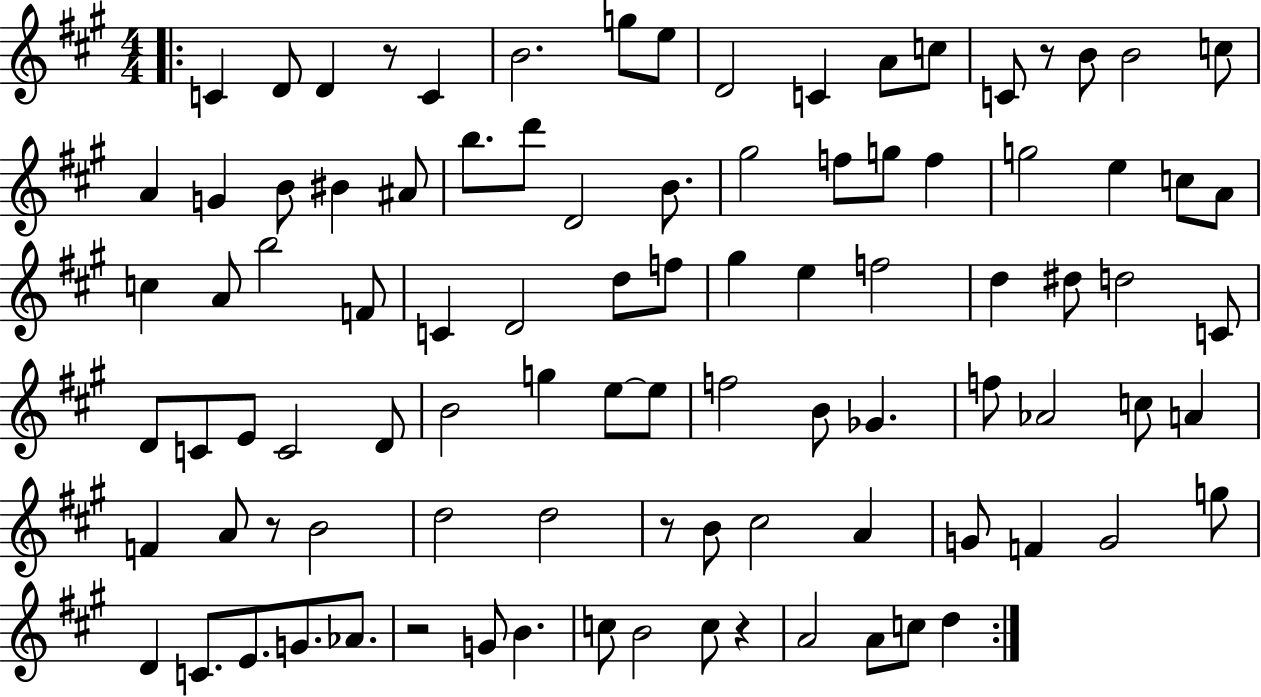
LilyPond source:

{
  \clef treble
  \numericTimeSignature
  \time 4/4
  \key a \major
  \repeat volta 2 { \bar ".|:" c'4 d'8 d'4 r8 c'4 | b'2. g''8 e''8 | d'2 c'4 a'8 c''8 | c'8 r8 b'8 b'2 c''8 | \break a'4 g'4 b'8 bis'4 ais'8 | b''8. d'''8 d'2 b'8. | gis''2 f''8 g''8 f''4 | g''2 e''4 c''8 a'8 | \break c''4 a'8 b''2 f'8 | c'4 d'2 d''8 f''8 | gis''4 e''4 f''2 | d''4 dis''8 d''2 c'8 | \break d'8 c'8 e'8 c'2 d'8 | b'2 g''4 e''8~ e''8 | f''2 b'8 ges'4. | f''8 aes'2 c''8 a'4 | \break f'4 a'8 r8 b'2 | d''2 d''2 | r8 b'8 cis''2 a'4 | g'8 f'4 g'2 g''8 | \break d'4 c'8. e'8. g'8. aes'8. | r2 g'8 b'4. | c''8 b'2 c''8 r4 | a'2 a'8 c''8 d''4 | \break }
}